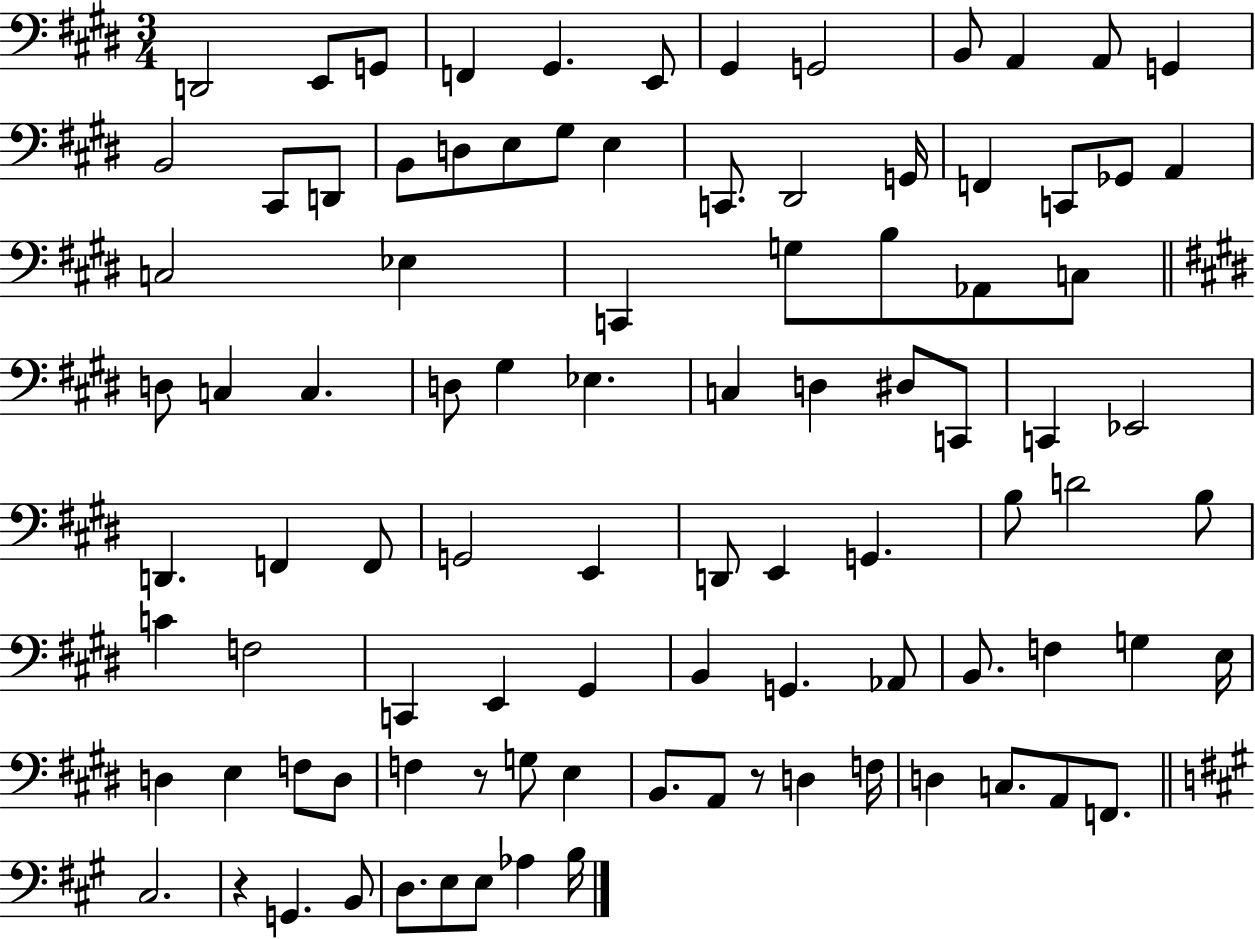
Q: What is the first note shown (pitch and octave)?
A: D2